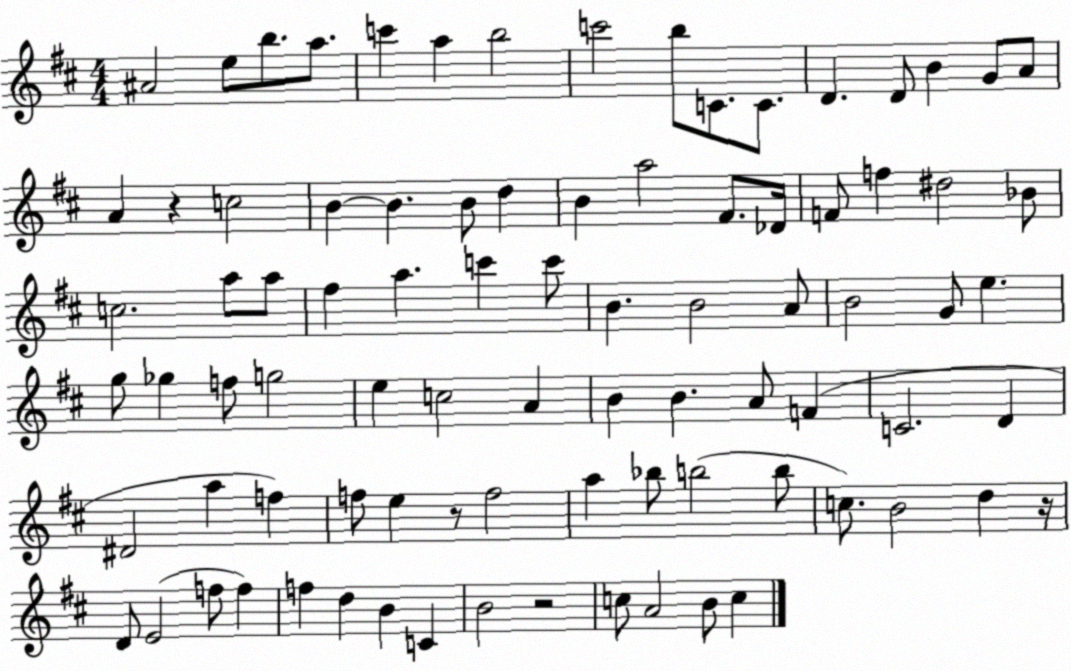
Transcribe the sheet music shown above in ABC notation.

X:1
T:
M:4/4
L:1/8
K:D
^A4 e b3/2 =a3/2 | =c'2 a2 b4 | =c'4 b =C3/2 =C3/2 | D3 D B2 G A |
A2 z2 =c4 | B2- B3 B d2 | B2 a4 F3/2 _D/2 | =F =f2 ^d4 _B |
=c6 a a | f2 a3 =c'2 =c' | B3 B4 A | B4 G e3 |
g _g2 =f =g4 | e2 =c4 A2 | B2 B3 A (=F2 | =C6 D2 |
^D4 a2 =f2) | =f e2 z =f4 | a2 _b (=b4 =b | =c3/2) B4 d2 z/2 |
D (E4 =f =f2) | =f2 d2 B2 =C2 | B4 z4 | =c A4 B =c2 |]